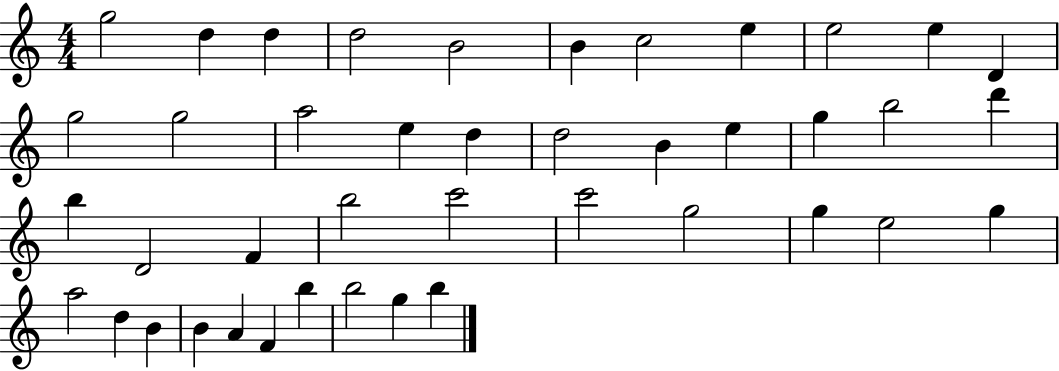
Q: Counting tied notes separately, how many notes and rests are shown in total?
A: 42